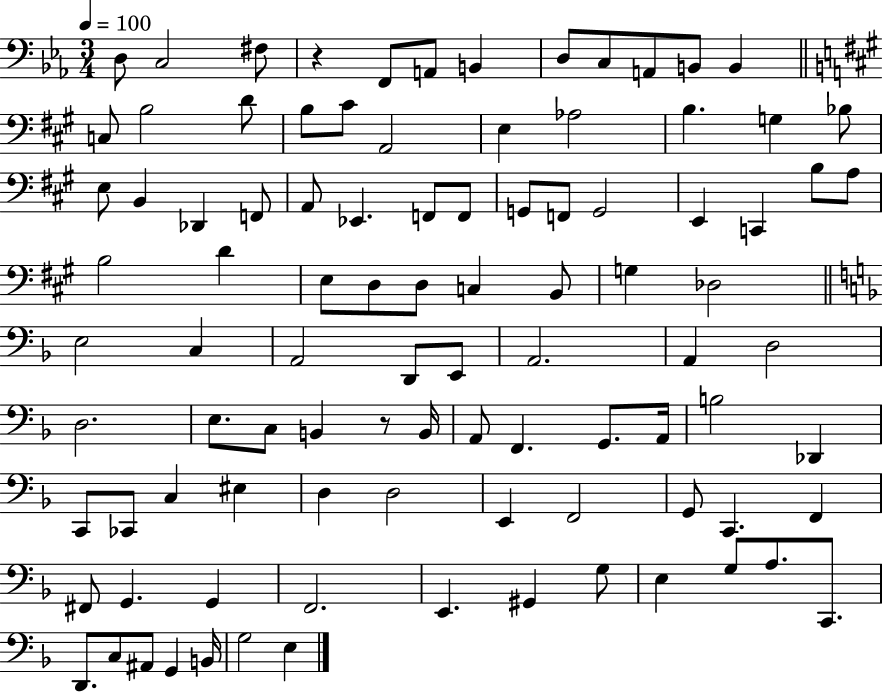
{
  \clef bass
  \numericTimeSignature
  \time 3/4
  \key ees \major
  \tempo 4 = 100
  d8 c2 fis8 | r4 f,8 a,8 b,4 | d8 c8 a,8 b,8 b,4 | \bar "||" \break \key a \major c8 b2 d'8 | b8 cis'8 a,2 | e4 aes2 | b4. g4 bes8 | \break e8 b,4 des,4 f,8 | a,8 ees,4. f,8 f,8 | g,8 f,8 g,2 | e,4 c,4 b8 a8 | \break b2 d'4 | e8 d8 d8 c4 b,8 | g4 des2 | \bar "||" \break \key f \major e2 c4 | a,2 d,8 e,8 | a,2. | a,4 d2 | \break d2. | e8. c8 b,4 r8 b,16 | a,8 f,4. g,8. a,16 | b2 des,4 | \break c,8 ces,8 c4 eis4 | d4 d2 | e,4 f,2 | g,8 c,4. f,4 | \break fis,8 g,4. g,4 | f,2. | e,4. gis,4 g8 | e4 g8 a8. c,8. | \break d,8. c8 ais,8 g,4 b,16 | g2 e4 | \bar "|."
}